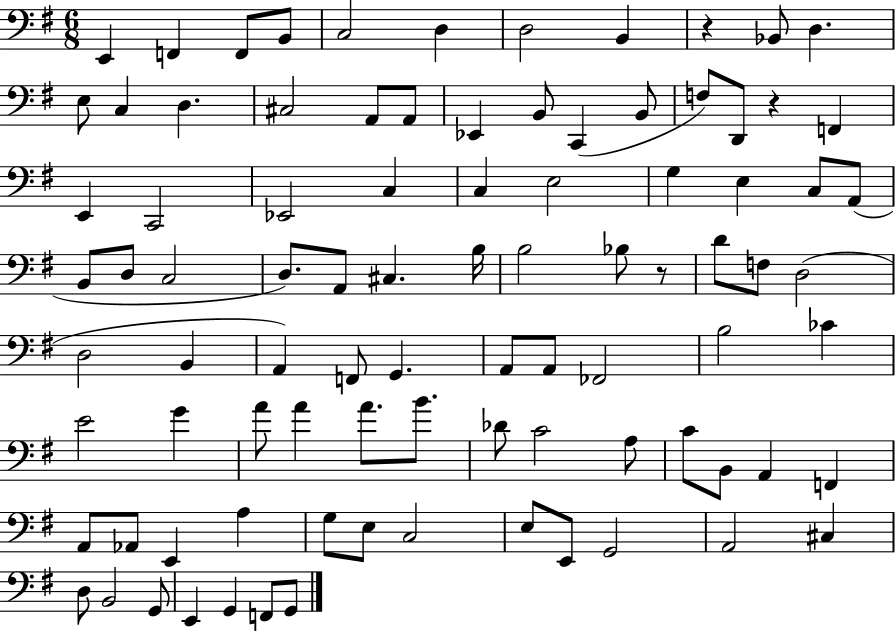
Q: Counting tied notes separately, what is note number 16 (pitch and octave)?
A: A2